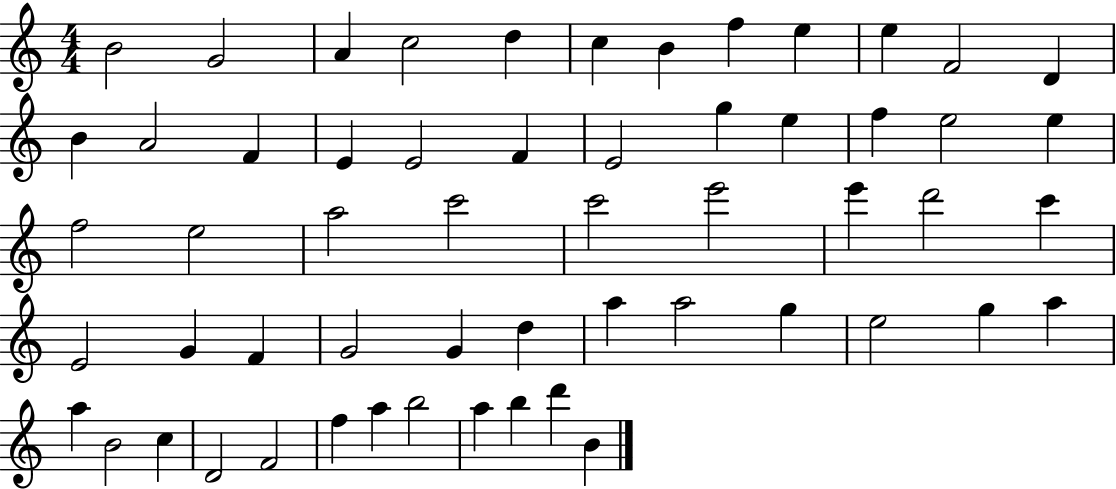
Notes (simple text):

B4/h G4/h A4/q C5/h D5/q C5/q B4/q F5/q E5/q E5/q F4/h D4/q B4/q A4/h F4/q E4/q E4/h F4/q E4/h G5/q E5/q F5/q E5/h E5/q F5/h E5/h A5/h C6/h C6/h E6/h E6/q D6/h C6/q E4/h G4/q F4/q G4/h G4/q D5/q A5/q A5/h G5/q E5/h G5/q A5/q A5/q B4/h C5/q D4/h F4/h F5/q A5/q B5/h A5/q B5/q D6/q B4/q